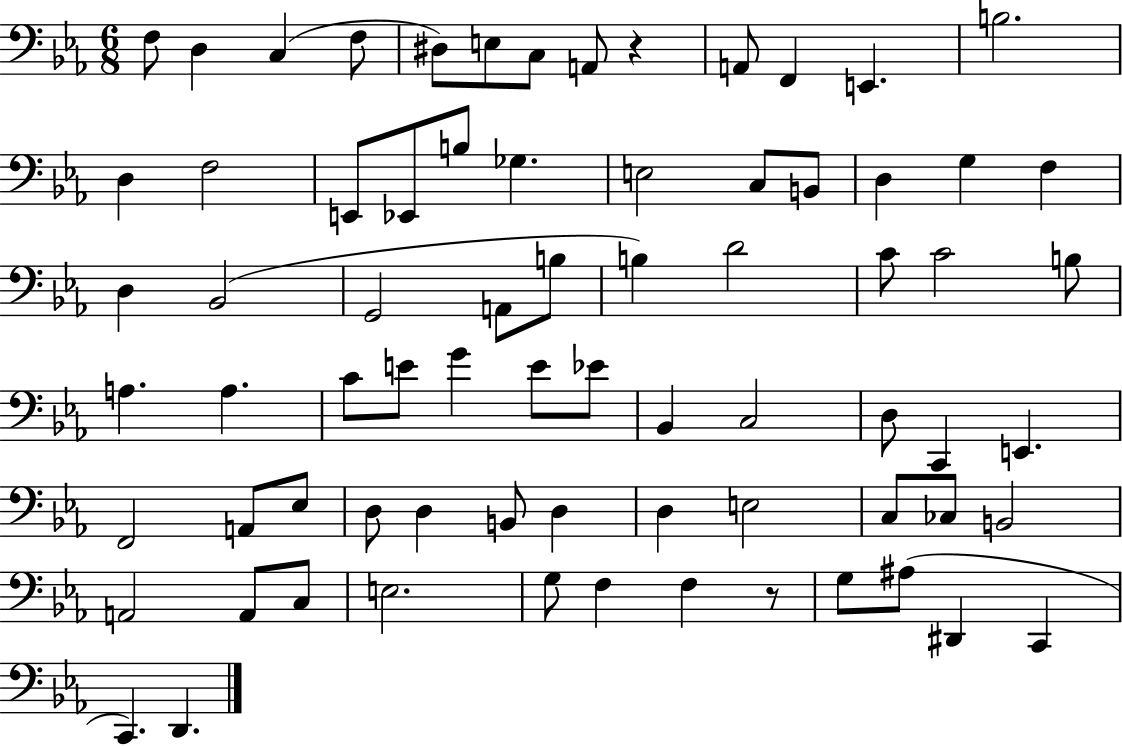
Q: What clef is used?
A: bass